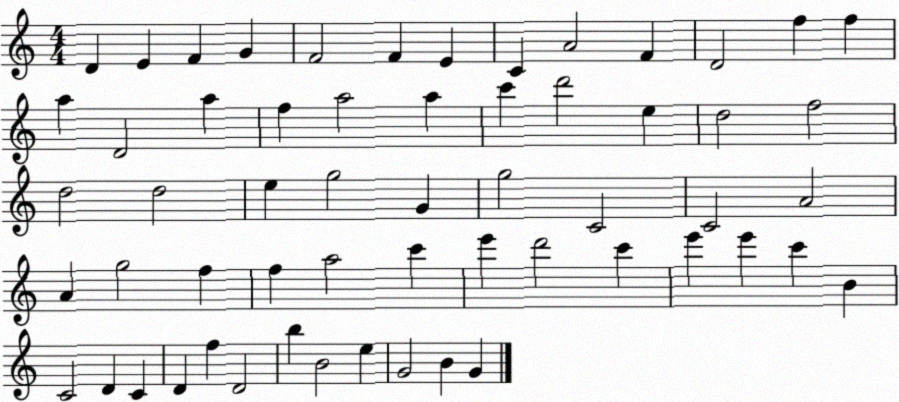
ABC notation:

X:1
T:
M:4/4
L:1/8
K:C
D2 E2 F2 G2 | F4 F2 E2 | C2 A4 F2 | D4 f2 f2 |
a2 D4 a2 | f2 a4 a2 | c'2 d'4 e2 | d4 f4 |
d4 d4 | e2 g4 G2 | g4 C4 | C4 A4 |
A2 g4 f2 | f2 a4 c'2 | e'2 d'4 c'2 | e'2 e'2 c'2 B2 |
C4 D2 C2 | D2 f2 D4 | b2 B4 e2 | G4 B2 G2 |]